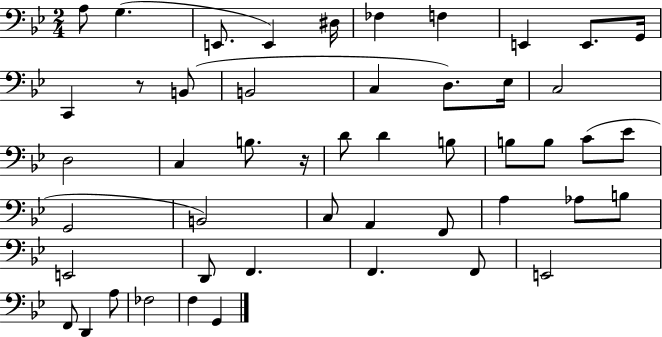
A3/e G3/q. E2/e. E2/q D#3/s Fb3/q F3/q E2/q E2/e. G2/s C2/q R/e B2/e B2/h C3/q D3/e. Eb3/s C3/h D3/h C3/q B3/e. R/s D4/e D4/q B3/e B3/e B3/e C4/e Eb4/e G2/h B2/h C3/e A2/q F2/e A3/q Ab3/e B3/e E2/h D2/e F2/q. F2/q. F2/e E2/h F2/e D2/q A3/e Fb3/h F3/q G2/q